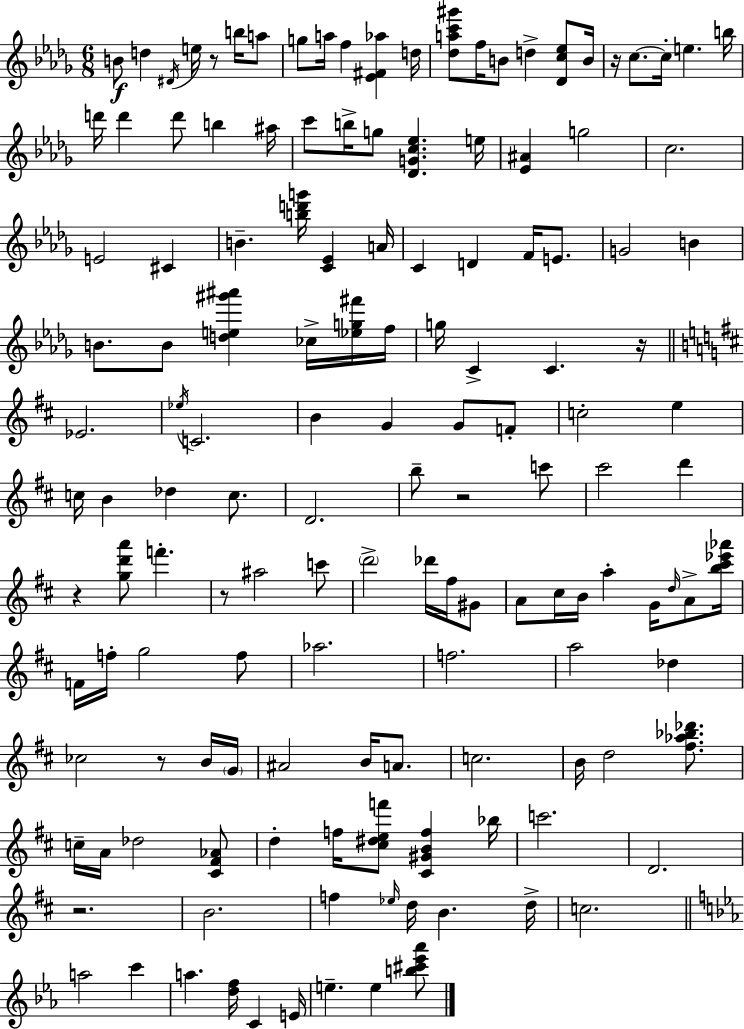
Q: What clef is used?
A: treble